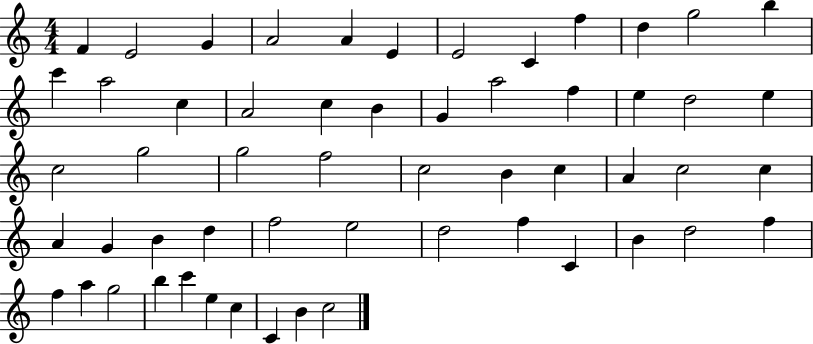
F4/q E4/h G4/q A4/h A4/q E4/q E4/h C4/q F5/q D5/q G5/h B5/q C6/q A5/h C5/q A4/h C5/q B4/q G4/q A5/h F5/q E5/q D5/h E5/q C5/h G5/h G5/h F5/h C5/h B4/q C5/q A4/q C5/h C5/q A4/q G4/q B4/q D5/q F5/h E5/h D5/h F5/q C4/q B4/q D5/h F5/q F5/q A5/q G5/h B5/q C6/q E5/q C5/q C4/q B4/q C5/h